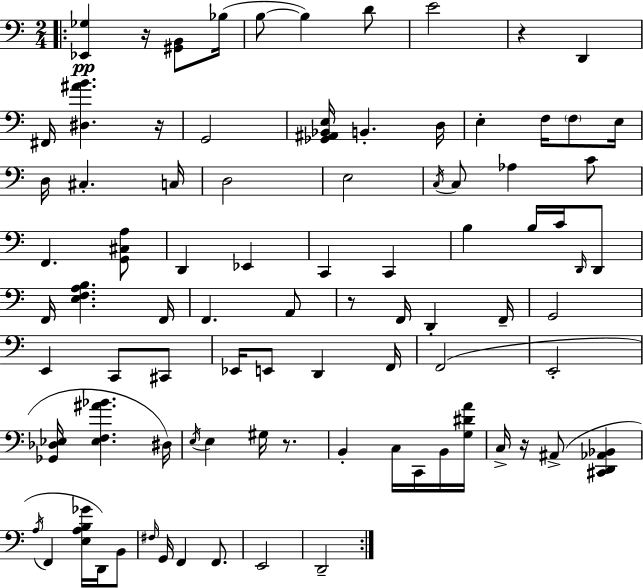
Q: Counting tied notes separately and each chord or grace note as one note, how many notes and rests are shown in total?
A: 87